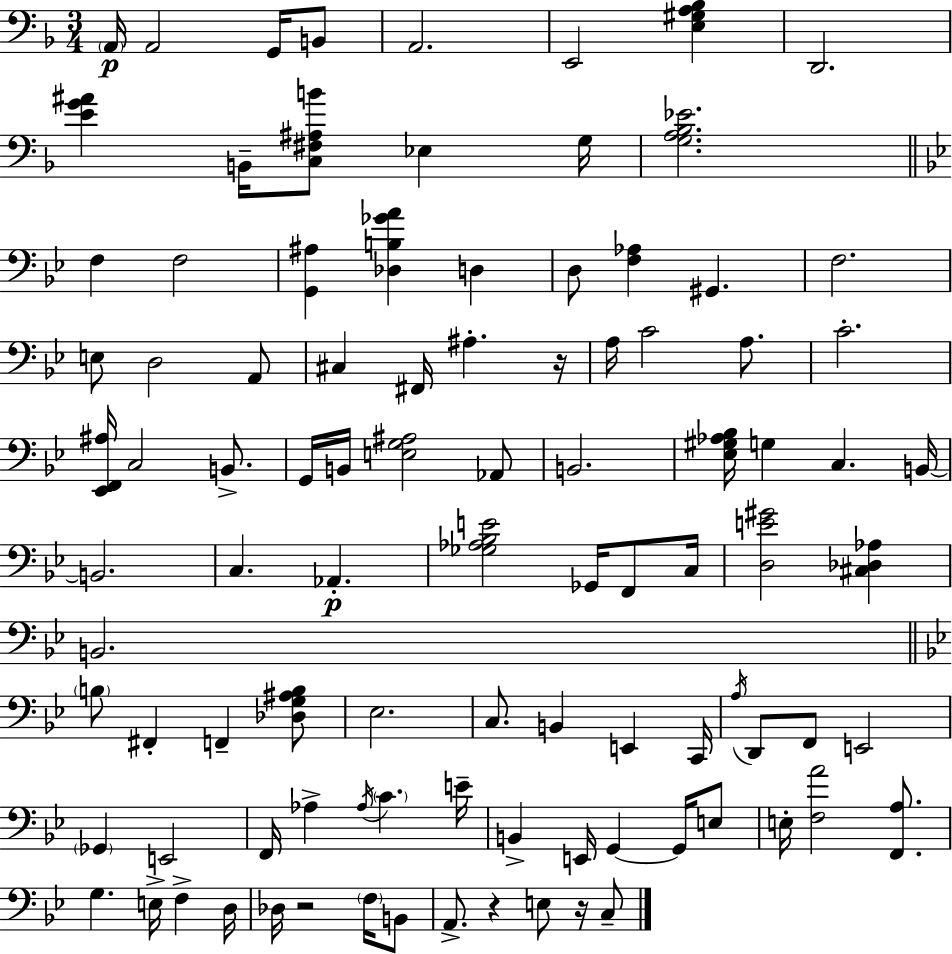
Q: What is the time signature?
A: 3/4